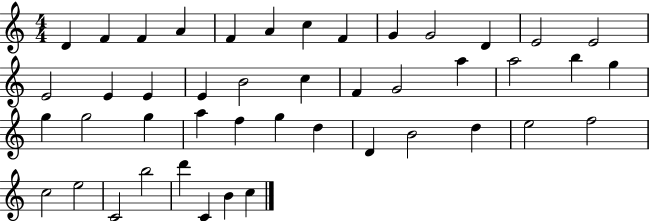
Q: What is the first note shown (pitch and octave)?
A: D4